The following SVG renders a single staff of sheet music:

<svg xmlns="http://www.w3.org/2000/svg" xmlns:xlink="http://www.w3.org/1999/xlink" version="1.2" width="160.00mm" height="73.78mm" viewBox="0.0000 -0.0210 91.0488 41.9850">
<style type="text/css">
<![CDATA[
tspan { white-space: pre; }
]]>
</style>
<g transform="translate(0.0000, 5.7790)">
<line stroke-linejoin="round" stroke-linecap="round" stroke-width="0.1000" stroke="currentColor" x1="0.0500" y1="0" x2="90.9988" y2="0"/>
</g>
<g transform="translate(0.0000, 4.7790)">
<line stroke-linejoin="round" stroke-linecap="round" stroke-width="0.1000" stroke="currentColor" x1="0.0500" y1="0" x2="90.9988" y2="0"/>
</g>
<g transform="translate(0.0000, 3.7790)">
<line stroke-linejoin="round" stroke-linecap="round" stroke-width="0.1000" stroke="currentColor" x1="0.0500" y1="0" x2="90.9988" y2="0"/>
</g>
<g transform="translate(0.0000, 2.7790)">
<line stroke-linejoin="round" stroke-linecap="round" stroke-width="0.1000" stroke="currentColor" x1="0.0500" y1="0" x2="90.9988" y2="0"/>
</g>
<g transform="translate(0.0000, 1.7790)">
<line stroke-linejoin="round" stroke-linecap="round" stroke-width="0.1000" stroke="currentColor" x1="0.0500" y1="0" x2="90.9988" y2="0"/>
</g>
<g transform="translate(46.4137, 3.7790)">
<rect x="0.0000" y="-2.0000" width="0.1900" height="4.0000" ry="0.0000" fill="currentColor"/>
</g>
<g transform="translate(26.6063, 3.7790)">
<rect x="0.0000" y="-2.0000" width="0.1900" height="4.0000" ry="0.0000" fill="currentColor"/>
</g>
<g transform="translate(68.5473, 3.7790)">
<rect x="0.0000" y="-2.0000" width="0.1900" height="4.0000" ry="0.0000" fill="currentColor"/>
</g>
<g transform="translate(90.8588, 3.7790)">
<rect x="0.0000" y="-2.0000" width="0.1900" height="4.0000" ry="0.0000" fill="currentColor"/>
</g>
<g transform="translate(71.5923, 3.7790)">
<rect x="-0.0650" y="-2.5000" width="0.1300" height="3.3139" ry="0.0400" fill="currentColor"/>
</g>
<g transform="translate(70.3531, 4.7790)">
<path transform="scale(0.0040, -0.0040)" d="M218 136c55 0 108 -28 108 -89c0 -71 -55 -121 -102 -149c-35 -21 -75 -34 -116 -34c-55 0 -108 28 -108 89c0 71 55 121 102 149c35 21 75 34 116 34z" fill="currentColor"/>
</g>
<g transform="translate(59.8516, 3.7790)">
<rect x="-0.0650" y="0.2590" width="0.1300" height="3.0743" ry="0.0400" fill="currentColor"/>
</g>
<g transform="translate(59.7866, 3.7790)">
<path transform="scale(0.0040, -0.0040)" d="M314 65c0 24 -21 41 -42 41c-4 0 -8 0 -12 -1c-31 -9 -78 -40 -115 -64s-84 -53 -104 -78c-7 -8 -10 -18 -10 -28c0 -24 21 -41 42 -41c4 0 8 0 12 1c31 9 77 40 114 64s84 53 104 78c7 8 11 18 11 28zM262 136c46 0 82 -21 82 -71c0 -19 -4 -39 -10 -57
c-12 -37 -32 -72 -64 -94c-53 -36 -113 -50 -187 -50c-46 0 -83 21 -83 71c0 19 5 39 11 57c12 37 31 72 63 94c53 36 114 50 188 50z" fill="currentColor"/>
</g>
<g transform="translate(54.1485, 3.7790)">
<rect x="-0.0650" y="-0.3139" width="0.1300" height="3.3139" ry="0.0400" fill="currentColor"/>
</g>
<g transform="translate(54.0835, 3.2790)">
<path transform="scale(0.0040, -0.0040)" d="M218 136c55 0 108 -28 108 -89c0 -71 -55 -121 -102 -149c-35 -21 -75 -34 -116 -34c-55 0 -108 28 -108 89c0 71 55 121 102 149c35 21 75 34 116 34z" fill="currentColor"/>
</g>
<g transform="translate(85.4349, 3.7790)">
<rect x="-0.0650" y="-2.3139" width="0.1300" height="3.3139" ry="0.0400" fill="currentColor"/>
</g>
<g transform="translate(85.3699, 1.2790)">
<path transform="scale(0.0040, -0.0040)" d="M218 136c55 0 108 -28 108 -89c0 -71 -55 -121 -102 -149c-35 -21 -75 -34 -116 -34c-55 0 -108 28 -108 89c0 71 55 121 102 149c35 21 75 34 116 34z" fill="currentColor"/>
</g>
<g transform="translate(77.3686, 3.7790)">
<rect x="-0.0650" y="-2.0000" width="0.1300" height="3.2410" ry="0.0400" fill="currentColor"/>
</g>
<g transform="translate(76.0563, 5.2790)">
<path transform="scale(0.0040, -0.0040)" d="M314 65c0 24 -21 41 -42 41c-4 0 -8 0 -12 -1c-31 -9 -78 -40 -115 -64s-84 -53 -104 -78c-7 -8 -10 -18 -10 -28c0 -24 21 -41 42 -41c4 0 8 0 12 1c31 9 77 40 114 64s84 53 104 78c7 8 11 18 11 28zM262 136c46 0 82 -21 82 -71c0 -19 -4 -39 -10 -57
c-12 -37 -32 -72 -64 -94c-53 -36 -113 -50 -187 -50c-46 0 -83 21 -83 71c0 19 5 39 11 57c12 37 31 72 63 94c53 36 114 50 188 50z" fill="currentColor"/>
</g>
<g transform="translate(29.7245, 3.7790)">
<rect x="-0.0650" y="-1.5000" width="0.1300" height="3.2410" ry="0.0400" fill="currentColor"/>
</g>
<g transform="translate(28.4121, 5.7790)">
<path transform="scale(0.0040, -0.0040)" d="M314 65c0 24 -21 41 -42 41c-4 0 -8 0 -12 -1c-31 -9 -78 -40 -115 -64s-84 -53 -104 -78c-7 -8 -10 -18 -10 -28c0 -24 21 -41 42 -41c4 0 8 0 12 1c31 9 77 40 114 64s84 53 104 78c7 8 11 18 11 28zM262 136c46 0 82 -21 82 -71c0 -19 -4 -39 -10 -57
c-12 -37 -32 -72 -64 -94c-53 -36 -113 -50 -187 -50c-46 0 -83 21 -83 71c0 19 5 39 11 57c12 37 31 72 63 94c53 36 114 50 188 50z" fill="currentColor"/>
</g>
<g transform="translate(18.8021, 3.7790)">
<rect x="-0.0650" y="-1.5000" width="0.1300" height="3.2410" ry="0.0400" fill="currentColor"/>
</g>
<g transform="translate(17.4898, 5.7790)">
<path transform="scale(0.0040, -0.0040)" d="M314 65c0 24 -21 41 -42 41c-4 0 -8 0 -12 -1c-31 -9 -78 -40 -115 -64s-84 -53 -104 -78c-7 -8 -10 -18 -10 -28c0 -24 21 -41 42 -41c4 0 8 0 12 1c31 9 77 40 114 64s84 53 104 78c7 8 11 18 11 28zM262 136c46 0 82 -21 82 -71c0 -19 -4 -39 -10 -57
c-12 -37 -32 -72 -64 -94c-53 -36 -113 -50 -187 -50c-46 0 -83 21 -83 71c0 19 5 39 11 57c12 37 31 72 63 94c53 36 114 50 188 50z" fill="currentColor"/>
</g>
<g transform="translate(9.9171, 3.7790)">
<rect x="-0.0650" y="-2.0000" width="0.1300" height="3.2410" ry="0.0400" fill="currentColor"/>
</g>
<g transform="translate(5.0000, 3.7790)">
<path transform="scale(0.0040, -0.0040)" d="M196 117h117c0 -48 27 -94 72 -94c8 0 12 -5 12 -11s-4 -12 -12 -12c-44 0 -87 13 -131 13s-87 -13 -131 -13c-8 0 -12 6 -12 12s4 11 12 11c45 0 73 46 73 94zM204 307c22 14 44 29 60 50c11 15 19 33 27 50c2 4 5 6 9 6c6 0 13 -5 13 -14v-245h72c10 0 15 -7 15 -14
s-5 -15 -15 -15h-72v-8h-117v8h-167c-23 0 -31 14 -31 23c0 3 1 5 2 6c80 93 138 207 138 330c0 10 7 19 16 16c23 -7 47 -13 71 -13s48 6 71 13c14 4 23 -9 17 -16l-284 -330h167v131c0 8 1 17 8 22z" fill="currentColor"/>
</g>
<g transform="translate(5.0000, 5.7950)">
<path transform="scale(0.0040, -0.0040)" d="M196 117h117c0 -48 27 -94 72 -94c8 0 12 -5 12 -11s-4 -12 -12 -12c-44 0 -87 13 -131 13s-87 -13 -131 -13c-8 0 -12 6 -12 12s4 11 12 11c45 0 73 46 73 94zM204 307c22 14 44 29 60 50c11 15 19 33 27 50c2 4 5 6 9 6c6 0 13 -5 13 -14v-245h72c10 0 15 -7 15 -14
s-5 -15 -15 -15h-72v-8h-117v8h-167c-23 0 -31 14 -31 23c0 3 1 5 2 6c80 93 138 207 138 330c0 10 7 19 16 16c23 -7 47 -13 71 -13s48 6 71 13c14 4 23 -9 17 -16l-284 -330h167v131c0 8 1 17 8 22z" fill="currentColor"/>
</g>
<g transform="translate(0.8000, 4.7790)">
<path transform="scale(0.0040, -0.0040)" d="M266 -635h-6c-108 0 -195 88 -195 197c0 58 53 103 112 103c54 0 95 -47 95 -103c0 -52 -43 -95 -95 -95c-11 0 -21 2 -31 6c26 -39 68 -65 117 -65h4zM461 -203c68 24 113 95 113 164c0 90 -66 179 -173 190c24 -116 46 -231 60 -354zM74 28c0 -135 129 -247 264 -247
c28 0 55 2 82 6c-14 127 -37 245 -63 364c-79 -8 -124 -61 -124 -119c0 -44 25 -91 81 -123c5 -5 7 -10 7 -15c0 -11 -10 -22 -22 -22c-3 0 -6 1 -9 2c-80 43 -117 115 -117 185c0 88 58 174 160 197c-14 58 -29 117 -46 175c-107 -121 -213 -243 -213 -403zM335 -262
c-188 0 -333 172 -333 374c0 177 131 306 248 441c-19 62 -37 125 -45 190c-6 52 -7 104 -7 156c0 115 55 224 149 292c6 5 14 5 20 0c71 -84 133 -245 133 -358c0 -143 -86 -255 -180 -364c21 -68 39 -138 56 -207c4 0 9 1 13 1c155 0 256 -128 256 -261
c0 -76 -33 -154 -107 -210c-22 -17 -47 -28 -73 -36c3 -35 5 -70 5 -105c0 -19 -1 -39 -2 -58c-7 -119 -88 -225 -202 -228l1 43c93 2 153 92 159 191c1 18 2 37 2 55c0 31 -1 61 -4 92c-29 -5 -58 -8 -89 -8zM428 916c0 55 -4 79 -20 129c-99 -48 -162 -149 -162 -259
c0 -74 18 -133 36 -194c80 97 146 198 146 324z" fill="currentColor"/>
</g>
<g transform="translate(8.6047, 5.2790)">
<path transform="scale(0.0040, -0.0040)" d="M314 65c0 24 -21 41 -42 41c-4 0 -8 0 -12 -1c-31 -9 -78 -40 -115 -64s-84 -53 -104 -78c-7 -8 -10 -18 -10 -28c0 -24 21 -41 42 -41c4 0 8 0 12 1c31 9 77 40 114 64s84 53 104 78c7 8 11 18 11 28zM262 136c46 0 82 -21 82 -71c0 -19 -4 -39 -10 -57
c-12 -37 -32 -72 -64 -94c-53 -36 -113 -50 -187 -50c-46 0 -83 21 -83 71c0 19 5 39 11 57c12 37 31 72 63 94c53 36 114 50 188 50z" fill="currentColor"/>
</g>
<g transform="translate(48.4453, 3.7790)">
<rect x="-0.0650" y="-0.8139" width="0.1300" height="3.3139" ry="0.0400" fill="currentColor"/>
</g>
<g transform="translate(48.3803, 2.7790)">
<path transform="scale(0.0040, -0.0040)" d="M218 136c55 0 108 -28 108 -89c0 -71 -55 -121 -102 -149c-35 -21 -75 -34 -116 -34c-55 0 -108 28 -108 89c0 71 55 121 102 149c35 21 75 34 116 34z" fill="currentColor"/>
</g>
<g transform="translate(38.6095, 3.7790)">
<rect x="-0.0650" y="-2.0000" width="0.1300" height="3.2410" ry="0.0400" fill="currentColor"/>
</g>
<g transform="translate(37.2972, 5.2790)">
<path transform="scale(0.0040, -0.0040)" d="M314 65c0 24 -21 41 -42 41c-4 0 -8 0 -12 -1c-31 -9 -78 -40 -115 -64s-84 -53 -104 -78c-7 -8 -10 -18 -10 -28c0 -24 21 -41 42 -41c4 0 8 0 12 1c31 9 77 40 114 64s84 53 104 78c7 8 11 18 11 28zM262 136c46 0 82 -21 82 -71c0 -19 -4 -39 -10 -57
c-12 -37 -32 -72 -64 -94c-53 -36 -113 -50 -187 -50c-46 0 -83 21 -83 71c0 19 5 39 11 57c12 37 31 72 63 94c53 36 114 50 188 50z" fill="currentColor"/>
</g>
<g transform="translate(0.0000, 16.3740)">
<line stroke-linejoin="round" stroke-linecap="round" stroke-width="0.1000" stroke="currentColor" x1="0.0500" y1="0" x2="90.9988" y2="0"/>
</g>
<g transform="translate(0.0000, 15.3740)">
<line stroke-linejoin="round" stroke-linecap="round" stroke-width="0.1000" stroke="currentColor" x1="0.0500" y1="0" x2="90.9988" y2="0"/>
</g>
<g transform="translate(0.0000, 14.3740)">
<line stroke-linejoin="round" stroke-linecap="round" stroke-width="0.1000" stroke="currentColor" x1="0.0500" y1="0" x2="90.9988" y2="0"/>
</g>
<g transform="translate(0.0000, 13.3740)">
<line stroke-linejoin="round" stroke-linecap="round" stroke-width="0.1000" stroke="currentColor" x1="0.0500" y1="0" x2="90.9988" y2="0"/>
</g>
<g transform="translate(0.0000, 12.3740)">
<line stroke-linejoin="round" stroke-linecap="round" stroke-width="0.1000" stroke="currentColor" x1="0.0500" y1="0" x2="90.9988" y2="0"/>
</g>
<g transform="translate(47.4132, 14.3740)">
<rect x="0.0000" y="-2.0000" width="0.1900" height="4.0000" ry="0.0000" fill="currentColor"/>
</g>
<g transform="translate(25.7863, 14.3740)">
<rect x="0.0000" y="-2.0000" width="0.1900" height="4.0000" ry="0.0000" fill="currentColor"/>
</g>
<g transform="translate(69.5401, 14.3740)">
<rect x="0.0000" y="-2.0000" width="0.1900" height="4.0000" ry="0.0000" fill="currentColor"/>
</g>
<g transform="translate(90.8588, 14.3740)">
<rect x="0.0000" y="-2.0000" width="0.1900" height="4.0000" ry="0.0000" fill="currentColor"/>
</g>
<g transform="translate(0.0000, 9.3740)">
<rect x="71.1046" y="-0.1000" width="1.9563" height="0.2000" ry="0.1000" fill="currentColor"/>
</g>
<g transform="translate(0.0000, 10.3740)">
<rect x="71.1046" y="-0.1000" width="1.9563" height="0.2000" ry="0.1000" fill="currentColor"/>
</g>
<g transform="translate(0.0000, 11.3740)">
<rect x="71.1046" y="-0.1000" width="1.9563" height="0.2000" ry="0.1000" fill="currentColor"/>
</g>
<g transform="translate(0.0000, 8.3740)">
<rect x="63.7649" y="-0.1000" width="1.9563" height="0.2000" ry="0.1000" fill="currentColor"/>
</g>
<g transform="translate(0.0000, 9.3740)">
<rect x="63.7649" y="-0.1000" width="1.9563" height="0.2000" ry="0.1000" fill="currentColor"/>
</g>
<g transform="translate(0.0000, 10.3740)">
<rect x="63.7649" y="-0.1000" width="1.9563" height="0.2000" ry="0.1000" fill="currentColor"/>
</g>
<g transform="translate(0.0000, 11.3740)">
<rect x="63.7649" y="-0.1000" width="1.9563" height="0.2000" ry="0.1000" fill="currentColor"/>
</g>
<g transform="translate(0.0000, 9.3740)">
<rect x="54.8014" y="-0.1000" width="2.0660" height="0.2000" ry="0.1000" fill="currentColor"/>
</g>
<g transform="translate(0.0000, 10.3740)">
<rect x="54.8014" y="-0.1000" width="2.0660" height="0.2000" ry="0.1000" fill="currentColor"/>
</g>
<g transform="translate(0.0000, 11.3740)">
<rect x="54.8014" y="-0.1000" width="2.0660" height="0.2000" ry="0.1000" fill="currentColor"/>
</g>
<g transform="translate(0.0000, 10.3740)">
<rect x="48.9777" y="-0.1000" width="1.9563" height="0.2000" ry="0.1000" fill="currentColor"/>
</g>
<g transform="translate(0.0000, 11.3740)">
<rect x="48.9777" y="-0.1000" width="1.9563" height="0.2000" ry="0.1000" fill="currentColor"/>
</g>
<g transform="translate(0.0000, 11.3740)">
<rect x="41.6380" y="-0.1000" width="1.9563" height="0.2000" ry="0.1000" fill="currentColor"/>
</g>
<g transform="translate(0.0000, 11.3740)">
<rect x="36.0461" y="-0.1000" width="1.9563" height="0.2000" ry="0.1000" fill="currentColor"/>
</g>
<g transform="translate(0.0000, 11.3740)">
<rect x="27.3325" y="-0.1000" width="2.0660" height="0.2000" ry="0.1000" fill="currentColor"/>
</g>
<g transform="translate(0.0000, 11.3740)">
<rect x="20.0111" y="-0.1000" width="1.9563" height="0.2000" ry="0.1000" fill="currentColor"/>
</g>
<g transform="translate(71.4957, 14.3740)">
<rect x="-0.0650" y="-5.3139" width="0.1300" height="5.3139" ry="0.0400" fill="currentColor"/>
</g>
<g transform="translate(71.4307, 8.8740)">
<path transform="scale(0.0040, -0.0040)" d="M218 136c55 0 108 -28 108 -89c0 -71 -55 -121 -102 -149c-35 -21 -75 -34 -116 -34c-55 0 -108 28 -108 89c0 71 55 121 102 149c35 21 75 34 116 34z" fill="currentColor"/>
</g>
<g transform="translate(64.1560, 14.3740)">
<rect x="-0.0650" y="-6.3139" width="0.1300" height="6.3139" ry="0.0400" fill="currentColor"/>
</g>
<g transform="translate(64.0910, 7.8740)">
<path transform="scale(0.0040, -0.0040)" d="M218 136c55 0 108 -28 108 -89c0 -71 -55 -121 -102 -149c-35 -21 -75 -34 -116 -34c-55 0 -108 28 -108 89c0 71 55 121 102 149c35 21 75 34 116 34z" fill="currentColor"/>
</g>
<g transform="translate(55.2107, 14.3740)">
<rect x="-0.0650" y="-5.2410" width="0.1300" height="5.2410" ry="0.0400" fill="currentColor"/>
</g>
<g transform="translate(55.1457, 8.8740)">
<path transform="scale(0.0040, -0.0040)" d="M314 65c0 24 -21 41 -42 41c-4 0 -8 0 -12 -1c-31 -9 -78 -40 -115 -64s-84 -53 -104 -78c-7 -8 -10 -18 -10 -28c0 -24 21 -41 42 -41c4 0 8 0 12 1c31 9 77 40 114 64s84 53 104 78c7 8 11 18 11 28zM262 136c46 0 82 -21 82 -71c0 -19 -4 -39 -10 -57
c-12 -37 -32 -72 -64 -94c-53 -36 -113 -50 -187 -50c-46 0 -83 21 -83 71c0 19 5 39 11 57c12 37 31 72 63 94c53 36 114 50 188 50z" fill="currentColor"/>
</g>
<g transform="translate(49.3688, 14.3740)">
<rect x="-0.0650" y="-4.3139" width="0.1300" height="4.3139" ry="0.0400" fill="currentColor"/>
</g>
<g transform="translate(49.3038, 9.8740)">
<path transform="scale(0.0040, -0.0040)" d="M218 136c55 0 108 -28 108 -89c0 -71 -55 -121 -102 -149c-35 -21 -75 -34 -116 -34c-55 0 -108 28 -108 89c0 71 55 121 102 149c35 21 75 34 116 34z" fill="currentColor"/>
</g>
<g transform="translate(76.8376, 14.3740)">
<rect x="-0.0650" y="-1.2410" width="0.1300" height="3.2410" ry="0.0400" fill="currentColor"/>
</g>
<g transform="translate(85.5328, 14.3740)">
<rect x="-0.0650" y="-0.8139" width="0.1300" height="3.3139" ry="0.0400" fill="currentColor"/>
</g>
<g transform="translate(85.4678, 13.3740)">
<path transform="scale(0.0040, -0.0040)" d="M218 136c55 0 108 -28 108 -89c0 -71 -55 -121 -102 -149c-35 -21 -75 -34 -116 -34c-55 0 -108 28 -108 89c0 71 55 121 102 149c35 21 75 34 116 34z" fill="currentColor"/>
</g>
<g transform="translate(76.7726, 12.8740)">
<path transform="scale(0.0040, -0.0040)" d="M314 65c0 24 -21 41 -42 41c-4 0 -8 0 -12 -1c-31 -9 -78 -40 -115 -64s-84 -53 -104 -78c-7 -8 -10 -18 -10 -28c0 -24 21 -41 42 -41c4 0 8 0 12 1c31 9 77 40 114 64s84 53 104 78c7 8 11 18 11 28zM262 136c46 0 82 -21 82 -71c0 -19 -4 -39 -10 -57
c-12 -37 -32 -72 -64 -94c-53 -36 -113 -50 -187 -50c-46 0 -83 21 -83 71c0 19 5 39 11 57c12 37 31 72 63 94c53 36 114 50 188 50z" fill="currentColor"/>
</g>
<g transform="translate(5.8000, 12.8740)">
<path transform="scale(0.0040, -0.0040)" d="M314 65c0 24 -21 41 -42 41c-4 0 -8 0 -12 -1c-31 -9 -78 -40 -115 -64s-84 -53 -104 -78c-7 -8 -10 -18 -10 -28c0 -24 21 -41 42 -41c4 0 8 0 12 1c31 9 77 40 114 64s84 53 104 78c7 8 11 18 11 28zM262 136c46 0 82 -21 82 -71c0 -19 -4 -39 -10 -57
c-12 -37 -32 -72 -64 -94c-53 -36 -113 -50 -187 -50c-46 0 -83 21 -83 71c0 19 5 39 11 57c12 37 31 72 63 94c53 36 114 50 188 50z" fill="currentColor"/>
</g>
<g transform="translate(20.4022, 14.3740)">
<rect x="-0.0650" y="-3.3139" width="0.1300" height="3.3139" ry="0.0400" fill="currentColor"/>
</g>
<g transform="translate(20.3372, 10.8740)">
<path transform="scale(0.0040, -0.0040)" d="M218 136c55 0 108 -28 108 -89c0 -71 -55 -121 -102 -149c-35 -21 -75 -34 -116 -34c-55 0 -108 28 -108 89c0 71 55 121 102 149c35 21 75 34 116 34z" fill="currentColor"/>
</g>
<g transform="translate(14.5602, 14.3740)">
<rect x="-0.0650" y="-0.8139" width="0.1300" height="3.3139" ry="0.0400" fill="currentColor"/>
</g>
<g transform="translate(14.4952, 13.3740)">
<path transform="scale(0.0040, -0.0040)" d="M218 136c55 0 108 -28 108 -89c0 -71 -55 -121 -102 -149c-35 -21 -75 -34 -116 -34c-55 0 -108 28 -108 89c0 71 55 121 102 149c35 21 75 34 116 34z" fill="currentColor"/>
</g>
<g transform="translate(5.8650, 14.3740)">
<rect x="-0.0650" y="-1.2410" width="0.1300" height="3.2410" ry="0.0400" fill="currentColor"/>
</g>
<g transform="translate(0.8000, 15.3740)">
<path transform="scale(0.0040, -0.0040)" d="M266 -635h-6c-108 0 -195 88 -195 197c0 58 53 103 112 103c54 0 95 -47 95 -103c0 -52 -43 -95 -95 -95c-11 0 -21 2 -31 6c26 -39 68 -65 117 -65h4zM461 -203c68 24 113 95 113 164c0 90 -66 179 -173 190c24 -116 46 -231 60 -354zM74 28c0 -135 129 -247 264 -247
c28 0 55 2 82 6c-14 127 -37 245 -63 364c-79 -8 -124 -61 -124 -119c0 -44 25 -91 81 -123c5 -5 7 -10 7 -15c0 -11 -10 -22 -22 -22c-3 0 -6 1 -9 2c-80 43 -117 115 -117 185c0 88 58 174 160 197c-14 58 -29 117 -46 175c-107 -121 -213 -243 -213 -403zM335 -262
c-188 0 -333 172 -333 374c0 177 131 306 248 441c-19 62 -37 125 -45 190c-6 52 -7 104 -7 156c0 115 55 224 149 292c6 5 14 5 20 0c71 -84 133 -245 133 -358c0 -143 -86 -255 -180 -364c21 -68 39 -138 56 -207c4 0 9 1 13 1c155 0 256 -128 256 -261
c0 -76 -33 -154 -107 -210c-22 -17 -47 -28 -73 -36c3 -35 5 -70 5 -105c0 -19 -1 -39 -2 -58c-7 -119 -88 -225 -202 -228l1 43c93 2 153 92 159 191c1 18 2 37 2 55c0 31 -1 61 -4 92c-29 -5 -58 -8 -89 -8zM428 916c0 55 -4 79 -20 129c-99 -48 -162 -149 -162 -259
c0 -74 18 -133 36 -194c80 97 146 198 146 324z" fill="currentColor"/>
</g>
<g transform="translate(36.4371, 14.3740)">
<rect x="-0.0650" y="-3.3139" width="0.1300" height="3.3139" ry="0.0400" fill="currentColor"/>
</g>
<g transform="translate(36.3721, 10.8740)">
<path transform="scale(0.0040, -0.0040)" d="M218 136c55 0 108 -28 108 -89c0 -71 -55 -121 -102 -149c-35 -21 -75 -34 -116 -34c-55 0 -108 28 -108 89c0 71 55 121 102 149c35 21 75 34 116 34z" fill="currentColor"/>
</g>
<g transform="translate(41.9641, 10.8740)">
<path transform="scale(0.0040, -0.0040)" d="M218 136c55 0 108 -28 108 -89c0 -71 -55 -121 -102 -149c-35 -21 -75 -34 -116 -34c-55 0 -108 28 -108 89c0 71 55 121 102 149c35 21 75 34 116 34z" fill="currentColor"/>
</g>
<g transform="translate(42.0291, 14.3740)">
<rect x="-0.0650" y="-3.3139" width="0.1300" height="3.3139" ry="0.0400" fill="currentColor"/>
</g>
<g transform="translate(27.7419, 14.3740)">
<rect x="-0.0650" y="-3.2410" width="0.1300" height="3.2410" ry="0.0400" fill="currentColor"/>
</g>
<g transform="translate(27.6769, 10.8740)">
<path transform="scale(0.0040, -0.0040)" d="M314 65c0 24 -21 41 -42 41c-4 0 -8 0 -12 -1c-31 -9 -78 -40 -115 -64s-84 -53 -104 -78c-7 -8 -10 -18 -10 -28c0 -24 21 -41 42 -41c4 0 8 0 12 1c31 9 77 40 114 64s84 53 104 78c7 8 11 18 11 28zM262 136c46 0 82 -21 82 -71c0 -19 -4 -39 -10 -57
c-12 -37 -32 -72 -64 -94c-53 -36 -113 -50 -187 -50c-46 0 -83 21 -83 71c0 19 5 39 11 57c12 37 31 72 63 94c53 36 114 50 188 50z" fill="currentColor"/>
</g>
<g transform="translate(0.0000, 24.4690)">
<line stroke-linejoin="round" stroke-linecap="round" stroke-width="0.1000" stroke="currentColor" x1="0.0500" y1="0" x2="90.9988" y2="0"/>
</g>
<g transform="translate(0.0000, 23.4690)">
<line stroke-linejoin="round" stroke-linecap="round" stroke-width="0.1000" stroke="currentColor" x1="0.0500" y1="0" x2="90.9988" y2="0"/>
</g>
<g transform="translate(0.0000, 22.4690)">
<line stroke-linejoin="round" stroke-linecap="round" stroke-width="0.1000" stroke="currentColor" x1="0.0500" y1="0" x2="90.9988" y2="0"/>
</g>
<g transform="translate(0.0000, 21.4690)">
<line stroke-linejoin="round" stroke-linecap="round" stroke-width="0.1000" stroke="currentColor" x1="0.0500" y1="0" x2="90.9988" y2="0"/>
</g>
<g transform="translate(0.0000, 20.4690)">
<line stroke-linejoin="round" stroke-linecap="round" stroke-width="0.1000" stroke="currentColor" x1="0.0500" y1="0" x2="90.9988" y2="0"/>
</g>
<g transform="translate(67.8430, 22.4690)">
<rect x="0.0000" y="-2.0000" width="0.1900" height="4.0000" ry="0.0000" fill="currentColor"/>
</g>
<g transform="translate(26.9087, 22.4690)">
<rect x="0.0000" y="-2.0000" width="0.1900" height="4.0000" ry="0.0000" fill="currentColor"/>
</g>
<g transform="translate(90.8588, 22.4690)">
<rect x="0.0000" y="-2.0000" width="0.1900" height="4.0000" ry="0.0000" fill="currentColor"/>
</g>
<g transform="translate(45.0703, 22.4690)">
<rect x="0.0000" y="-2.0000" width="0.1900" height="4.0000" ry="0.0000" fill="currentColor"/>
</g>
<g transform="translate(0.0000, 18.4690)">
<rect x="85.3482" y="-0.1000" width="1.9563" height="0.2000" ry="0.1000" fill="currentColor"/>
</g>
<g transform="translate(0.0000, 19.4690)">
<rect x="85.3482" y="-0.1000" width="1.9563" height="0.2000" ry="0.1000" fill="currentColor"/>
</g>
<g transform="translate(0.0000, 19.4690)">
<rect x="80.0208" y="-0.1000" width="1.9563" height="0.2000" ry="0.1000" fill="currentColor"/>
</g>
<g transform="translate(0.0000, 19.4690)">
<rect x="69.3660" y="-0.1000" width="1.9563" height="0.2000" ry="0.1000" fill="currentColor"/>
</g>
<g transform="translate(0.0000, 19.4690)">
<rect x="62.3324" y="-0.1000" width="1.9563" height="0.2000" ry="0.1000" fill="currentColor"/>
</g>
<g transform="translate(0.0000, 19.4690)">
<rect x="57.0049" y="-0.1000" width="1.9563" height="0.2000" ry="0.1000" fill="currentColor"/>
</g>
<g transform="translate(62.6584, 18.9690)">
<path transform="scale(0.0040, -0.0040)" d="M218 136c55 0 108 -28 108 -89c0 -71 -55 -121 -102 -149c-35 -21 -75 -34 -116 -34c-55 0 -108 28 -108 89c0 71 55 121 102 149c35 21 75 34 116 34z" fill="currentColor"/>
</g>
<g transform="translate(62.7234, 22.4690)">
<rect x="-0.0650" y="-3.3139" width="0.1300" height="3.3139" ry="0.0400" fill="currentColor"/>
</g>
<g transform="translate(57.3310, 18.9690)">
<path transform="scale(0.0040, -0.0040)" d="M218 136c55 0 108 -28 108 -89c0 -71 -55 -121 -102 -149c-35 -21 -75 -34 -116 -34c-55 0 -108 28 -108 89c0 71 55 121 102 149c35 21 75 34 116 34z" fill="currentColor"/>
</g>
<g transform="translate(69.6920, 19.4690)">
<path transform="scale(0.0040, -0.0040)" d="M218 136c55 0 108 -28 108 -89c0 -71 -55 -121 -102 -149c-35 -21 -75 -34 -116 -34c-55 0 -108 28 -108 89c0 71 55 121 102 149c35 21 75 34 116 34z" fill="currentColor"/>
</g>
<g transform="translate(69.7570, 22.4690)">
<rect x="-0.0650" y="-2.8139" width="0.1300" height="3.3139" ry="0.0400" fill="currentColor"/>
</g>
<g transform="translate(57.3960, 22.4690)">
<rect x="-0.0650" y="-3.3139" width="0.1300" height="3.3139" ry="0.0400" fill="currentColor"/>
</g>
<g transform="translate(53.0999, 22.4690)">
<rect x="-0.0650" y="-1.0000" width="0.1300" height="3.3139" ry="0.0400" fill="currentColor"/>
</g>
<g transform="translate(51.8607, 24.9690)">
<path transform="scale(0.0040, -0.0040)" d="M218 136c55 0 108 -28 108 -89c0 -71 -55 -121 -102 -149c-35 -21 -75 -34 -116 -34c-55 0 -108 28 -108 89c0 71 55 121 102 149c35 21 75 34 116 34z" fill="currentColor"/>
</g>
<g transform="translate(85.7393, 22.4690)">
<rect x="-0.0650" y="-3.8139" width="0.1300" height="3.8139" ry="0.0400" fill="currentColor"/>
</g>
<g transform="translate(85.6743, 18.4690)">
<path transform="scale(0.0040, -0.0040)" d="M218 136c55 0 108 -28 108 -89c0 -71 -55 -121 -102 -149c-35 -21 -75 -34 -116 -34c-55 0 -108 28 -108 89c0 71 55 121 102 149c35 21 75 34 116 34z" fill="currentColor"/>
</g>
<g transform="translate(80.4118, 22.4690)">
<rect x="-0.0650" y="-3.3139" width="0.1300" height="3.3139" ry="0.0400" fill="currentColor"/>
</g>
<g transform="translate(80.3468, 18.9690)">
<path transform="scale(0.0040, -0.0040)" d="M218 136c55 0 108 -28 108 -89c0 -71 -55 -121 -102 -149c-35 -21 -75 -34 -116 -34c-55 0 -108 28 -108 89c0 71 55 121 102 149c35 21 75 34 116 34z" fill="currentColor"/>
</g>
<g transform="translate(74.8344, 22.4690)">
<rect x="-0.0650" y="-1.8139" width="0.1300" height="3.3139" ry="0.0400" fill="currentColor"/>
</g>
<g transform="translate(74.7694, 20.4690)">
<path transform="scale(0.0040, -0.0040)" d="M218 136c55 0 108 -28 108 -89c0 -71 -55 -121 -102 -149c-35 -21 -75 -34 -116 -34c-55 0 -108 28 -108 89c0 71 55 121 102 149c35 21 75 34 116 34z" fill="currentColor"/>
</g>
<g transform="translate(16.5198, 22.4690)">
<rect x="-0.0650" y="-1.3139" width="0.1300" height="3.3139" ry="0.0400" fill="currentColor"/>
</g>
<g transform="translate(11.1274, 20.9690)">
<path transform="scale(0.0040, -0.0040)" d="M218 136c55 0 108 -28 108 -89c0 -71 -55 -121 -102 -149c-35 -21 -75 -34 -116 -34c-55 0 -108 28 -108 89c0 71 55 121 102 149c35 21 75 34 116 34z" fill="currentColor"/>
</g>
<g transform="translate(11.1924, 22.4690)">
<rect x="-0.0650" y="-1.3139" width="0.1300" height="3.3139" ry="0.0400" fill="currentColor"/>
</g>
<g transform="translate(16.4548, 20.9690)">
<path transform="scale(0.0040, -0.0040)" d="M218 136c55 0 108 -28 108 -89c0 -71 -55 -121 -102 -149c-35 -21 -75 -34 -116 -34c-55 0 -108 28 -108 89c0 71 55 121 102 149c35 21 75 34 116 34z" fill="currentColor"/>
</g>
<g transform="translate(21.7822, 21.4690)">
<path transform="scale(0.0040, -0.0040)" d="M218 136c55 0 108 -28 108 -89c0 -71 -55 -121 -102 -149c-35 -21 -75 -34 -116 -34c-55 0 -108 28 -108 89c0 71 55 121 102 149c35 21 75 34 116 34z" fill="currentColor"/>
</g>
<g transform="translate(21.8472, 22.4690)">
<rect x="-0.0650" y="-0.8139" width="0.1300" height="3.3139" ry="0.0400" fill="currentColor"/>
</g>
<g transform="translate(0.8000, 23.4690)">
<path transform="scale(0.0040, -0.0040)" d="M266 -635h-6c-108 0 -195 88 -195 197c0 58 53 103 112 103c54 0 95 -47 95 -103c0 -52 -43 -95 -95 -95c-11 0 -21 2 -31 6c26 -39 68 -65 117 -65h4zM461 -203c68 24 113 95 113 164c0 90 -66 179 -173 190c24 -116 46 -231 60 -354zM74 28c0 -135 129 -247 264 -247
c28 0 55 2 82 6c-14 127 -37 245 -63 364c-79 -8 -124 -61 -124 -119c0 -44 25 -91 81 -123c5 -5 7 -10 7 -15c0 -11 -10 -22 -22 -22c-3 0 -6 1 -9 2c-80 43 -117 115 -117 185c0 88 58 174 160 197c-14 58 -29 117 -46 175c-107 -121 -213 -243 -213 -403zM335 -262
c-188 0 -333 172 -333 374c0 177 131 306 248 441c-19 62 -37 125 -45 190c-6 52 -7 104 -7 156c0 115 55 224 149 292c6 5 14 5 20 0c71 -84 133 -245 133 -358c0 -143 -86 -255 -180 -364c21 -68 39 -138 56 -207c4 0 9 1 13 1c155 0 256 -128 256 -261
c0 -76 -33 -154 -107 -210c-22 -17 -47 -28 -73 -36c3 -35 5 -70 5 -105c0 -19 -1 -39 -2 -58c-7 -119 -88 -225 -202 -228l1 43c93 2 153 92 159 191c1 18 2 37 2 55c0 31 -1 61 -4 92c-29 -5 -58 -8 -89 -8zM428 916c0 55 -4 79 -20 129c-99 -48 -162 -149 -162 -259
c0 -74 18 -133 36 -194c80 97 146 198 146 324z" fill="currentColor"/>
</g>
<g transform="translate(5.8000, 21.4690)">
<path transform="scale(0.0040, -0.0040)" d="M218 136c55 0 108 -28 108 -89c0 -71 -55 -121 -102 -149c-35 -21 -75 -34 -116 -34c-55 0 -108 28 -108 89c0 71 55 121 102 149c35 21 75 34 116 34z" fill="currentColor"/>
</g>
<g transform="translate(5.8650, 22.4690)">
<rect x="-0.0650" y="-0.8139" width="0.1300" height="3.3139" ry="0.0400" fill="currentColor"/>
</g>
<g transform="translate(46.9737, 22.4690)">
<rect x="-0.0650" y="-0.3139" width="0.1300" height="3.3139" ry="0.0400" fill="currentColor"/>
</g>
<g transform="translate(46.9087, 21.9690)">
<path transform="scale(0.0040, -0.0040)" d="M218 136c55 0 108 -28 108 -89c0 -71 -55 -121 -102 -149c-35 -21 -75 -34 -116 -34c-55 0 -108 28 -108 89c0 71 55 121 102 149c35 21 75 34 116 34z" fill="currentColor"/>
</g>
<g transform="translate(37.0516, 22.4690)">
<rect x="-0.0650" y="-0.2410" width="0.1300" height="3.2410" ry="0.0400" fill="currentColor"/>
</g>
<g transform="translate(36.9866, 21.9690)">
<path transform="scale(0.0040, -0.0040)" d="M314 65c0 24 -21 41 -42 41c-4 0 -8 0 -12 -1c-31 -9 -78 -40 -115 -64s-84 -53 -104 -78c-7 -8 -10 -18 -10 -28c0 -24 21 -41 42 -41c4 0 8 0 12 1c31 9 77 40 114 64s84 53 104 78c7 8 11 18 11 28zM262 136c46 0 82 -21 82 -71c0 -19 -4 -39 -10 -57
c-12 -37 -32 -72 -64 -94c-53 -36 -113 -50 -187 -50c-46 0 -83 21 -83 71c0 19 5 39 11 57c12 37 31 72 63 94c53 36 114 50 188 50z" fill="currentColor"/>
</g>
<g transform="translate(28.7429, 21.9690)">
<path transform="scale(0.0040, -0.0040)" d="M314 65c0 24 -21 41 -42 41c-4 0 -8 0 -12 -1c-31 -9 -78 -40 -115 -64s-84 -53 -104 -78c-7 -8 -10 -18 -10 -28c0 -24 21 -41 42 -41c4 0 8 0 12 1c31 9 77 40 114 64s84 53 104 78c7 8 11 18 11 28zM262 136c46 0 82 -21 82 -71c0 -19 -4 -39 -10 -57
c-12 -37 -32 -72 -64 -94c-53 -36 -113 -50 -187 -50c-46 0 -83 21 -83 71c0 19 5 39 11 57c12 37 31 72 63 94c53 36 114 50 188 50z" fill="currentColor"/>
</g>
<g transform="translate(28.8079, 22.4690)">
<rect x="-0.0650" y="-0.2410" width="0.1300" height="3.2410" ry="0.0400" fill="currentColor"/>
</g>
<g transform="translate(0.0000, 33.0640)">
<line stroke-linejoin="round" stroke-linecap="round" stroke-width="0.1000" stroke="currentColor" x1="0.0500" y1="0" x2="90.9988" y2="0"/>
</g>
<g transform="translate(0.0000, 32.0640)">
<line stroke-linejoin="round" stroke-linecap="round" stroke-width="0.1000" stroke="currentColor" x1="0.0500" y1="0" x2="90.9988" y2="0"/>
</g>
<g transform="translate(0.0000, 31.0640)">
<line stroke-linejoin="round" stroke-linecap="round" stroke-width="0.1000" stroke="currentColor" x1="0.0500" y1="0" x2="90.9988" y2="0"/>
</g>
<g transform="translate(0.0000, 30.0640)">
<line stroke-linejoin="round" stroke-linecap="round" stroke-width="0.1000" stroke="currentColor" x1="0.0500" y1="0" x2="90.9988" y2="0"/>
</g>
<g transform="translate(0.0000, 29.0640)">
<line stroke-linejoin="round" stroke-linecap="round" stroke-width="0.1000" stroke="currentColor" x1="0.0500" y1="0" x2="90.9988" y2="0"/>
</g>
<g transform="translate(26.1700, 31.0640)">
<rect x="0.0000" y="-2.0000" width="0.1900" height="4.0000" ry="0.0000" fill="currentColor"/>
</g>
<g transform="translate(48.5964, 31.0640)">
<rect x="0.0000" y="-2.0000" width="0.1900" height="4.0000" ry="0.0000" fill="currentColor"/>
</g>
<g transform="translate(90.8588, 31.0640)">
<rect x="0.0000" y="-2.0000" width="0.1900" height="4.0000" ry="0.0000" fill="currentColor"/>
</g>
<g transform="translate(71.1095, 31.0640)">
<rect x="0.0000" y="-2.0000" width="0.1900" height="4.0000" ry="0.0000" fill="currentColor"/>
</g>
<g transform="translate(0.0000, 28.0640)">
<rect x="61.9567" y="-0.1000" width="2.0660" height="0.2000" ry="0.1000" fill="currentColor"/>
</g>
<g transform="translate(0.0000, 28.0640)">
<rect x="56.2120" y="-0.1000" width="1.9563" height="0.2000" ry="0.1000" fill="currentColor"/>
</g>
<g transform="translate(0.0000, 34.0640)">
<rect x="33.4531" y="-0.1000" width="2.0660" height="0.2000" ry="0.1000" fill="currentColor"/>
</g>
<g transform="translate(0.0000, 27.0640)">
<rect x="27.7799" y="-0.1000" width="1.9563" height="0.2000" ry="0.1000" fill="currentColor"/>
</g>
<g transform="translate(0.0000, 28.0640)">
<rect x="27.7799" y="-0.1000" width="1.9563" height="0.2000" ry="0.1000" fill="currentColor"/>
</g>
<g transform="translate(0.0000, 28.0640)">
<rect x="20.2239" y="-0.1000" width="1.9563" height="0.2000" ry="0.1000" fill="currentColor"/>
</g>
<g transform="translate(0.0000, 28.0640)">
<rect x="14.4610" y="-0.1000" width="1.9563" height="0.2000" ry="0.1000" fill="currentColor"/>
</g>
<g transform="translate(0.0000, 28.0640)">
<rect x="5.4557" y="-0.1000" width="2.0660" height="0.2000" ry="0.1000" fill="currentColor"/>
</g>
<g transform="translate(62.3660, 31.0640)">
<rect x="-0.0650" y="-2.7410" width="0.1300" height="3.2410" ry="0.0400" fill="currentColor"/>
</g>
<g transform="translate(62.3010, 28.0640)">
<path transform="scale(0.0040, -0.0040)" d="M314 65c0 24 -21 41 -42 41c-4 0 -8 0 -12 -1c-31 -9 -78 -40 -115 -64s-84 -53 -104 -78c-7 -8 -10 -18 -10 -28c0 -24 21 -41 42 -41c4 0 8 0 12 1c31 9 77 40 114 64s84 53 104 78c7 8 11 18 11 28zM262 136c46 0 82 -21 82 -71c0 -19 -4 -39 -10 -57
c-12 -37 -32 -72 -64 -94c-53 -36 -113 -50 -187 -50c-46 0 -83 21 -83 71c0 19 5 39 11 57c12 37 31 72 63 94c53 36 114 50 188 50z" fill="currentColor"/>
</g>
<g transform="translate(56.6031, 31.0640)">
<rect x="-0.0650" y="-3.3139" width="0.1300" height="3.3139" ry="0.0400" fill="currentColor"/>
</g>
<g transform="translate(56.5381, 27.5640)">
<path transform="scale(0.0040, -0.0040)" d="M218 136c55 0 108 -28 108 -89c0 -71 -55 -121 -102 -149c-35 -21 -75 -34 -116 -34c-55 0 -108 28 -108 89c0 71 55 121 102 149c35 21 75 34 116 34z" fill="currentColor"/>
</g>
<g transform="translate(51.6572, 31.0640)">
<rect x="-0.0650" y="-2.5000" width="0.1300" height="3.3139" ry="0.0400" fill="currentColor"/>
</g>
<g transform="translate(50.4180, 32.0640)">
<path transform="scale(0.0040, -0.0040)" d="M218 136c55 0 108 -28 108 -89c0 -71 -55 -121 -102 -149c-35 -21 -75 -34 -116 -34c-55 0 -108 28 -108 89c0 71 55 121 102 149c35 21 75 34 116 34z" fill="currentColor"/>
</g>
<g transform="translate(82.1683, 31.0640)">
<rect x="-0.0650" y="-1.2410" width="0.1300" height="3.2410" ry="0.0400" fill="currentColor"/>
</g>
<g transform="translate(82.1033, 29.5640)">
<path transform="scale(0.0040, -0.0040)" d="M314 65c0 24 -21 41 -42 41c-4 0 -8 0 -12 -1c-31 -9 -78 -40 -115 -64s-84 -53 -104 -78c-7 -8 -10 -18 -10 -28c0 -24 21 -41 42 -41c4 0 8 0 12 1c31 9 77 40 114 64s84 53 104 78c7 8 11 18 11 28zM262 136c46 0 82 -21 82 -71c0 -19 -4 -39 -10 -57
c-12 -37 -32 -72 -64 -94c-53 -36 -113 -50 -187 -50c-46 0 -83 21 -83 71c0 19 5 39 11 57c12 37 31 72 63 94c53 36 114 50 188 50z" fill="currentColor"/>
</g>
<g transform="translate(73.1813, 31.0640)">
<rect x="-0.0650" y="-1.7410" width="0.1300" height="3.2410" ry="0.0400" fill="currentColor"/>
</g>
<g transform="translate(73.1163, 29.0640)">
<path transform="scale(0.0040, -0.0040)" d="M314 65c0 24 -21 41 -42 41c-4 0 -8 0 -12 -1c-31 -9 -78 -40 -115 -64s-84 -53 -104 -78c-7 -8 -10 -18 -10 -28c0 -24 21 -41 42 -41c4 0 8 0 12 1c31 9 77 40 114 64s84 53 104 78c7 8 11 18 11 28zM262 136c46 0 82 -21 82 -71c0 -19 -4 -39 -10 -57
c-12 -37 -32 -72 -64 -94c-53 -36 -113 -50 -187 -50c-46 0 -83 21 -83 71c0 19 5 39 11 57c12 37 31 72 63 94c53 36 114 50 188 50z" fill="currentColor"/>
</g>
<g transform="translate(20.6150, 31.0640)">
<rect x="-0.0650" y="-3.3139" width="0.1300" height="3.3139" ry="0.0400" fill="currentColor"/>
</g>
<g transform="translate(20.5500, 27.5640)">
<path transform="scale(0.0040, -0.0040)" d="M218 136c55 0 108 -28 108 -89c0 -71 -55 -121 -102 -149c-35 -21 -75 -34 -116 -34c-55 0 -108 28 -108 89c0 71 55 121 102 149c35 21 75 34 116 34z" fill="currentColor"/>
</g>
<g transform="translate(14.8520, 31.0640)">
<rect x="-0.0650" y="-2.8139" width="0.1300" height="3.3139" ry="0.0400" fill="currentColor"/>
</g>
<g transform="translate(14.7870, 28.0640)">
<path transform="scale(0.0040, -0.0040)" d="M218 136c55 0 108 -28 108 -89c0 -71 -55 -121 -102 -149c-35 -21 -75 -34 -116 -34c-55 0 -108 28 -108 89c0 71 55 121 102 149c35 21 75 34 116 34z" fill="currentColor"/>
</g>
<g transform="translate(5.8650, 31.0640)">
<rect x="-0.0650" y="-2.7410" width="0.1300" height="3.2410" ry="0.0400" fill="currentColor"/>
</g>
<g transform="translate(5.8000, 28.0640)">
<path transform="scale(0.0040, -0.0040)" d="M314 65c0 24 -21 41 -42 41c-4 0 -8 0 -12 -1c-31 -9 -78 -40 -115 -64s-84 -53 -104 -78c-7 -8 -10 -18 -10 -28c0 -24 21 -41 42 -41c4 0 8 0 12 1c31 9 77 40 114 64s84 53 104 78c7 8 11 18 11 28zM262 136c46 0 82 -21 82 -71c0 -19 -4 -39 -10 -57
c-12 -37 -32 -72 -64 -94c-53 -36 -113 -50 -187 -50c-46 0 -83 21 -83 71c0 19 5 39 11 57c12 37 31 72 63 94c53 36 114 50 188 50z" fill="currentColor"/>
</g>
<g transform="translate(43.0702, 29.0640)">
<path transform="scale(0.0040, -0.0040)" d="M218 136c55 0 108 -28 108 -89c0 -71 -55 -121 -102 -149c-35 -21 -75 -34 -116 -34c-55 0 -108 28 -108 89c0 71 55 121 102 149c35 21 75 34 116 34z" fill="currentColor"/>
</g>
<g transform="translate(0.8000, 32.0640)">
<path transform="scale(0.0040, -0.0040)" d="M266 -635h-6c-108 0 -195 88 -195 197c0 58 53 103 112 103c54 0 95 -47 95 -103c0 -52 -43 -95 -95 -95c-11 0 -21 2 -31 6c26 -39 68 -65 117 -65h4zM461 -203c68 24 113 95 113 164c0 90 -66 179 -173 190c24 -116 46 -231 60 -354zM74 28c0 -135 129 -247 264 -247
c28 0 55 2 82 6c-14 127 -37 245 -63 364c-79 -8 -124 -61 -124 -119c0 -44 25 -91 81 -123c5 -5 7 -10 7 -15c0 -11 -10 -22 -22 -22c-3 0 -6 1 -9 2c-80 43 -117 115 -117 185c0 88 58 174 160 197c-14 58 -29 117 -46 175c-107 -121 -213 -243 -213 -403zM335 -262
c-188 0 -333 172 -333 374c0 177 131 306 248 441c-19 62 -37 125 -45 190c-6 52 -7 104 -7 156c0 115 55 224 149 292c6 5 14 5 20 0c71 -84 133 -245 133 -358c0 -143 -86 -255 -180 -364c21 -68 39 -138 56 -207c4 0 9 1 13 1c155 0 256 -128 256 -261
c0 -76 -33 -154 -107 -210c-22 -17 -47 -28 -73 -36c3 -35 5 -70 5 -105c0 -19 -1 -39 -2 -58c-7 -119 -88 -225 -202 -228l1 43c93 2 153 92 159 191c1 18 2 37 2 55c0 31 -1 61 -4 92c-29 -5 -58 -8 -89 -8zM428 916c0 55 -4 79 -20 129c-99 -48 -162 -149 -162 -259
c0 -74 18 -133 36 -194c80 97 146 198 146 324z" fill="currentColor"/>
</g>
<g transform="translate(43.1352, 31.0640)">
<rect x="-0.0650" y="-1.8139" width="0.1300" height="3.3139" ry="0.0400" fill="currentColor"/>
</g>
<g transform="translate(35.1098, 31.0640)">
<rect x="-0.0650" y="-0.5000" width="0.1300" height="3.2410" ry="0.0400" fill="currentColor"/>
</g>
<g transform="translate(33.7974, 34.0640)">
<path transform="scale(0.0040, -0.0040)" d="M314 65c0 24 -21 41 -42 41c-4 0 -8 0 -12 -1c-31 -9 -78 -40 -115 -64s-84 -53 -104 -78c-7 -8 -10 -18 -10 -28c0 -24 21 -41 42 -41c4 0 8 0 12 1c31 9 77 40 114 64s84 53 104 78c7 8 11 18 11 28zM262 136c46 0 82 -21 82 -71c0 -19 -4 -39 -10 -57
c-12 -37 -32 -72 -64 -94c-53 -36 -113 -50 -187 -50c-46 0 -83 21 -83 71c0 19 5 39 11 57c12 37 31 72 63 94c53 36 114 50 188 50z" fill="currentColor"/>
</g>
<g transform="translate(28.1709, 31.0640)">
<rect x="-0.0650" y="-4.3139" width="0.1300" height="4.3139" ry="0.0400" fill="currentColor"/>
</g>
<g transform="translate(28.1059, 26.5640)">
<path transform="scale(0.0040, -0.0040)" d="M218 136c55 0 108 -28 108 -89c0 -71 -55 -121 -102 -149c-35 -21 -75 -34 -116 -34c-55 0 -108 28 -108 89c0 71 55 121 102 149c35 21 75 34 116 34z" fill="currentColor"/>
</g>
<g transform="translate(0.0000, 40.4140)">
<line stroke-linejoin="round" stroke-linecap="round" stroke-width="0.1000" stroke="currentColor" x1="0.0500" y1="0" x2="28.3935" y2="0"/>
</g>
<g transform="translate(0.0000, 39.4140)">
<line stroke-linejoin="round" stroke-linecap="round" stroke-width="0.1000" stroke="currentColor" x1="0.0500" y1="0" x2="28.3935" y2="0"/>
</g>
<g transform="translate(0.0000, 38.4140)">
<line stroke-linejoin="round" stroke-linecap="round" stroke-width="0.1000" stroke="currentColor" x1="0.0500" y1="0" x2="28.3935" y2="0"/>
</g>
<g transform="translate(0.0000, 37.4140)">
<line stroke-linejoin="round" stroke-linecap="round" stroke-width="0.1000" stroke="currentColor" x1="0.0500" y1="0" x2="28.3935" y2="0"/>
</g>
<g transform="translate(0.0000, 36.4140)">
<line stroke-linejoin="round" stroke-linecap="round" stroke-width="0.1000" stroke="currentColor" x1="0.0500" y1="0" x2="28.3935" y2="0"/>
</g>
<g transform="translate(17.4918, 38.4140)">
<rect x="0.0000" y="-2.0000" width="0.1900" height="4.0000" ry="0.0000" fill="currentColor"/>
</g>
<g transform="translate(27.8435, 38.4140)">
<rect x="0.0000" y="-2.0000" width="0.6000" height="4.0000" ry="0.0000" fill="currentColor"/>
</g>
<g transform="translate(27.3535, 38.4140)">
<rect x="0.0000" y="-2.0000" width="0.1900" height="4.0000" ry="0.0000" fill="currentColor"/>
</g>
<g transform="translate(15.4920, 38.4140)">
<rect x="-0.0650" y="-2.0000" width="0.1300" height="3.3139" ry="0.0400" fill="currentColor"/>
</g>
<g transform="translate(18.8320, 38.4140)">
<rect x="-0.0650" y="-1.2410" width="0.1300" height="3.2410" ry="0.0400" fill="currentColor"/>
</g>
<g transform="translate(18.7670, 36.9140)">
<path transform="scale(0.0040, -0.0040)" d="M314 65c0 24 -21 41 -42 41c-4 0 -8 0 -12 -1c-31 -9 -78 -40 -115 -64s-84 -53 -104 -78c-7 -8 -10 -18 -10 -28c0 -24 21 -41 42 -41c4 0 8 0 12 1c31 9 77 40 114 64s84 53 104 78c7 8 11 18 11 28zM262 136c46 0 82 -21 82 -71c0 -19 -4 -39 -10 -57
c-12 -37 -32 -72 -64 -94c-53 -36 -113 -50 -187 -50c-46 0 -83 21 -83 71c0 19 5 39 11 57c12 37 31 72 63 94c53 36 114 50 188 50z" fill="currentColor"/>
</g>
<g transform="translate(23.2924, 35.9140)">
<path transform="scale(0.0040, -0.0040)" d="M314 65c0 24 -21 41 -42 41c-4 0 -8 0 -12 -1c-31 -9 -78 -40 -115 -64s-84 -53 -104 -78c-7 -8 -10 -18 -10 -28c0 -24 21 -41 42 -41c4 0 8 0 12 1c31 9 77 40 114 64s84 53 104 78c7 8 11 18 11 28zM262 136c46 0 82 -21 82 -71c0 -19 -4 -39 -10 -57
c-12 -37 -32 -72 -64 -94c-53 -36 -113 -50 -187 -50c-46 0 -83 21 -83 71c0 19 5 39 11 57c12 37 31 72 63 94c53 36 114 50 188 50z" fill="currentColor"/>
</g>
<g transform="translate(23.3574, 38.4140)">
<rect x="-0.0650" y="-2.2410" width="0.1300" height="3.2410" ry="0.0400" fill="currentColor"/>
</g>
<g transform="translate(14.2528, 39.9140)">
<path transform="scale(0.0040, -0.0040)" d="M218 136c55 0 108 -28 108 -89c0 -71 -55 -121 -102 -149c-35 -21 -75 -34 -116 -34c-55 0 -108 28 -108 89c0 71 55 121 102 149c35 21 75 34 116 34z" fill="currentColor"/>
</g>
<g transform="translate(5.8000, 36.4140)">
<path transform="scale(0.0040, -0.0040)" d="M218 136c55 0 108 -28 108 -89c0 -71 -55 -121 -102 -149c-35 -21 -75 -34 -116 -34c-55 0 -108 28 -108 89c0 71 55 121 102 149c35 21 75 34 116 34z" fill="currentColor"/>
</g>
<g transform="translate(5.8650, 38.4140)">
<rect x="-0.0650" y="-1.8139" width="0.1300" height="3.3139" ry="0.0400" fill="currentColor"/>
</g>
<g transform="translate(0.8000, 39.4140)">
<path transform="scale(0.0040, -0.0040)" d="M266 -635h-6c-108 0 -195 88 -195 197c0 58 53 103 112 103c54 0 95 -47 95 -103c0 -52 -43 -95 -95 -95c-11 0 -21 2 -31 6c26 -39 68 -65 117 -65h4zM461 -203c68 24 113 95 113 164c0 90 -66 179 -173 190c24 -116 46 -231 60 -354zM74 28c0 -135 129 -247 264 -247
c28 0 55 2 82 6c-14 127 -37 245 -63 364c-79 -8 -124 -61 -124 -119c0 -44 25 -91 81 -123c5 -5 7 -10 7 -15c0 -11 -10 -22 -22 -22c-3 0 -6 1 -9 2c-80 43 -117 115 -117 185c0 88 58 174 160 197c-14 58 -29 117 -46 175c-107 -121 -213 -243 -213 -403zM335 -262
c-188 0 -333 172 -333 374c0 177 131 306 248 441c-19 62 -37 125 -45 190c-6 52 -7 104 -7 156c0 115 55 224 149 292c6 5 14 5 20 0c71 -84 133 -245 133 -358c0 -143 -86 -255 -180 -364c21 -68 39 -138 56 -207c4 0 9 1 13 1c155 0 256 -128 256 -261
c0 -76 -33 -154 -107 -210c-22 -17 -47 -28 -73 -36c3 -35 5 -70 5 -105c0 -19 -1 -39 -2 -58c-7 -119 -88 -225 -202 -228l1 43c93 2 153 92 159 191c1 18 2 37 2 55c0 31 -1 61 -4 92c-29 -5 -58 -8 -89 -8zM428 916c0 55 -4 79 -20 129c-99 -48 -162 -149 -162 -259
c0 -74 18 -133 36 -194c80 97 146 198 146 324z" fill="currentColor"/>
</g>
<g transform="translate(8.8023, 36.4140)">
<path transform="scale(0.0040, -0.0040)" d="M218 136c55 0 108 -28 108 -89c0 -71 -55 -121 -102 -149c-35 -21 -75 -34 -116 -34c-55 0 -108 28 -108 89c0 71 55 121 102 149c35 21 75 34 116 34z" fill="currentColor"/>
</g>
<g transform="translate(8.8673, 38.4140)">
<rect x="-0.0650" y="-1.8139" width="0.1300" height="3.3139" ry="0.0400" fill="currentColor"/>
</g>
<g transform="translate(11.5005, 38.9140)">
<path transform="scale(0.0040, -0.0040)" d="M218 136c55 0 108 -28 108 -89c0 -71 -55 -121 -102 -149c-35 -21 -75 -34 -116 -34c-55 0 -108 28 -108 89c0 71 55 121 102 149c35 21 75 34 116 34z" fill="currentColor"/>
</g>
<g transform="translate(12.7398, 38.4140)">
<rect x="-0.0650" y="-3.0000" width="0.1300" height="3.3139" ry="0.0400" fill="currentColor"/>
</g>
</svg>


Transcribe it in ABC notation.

X:1
T:
M:4/4
L:1/8
K:C
F4 E4 | E4 F4 | d2 c2 B4 | G2 F4 g2 |
e4 d2 b2 | b4 b2 b2 | d'2 f'4 a'2 | f'2 e4 d2 |
d2 e2 e2 d2 | c4 c4 | c2 D2 b2 b2 | a2 f2 b2 c'2 |
a4 a2 b2 | d'2 C4 f2 | G2 b2 a4 | f4 e4 |
f2 f2 A2 F2 | e4 g4 |]